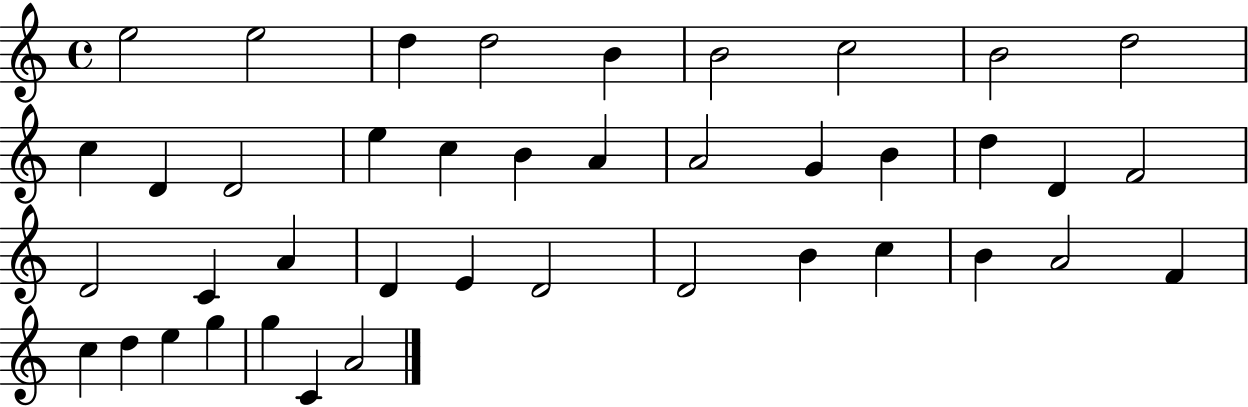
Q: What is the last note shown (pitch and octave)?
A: A4